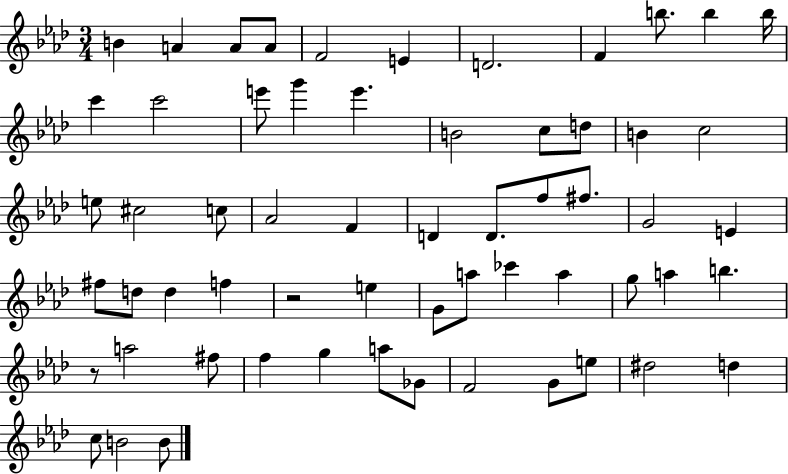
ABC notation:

X:1
T:
M:3/4
L:1/8
K:Ab
=B2 =A2 =A =A | F4 =E2 | =D6 | F2 =b3/2 =b2 =b/2 |
c'2 c'4 | =e' g'2 =e'3 | =B4 c =d | =B2 c4 |
=e ^c4 =c | A4 F2 | =D2 =D3/2 f ^f3/2 | G4 =E2 |
^f =d =d2 =f2 | z4 =e2 | G =a _c'2 =a2 | g =a2 =b3 |
z =a4 ^f | f2 g2 =a _G | F4 G =e | ^d4 =d2 |
c =B4 =B |]